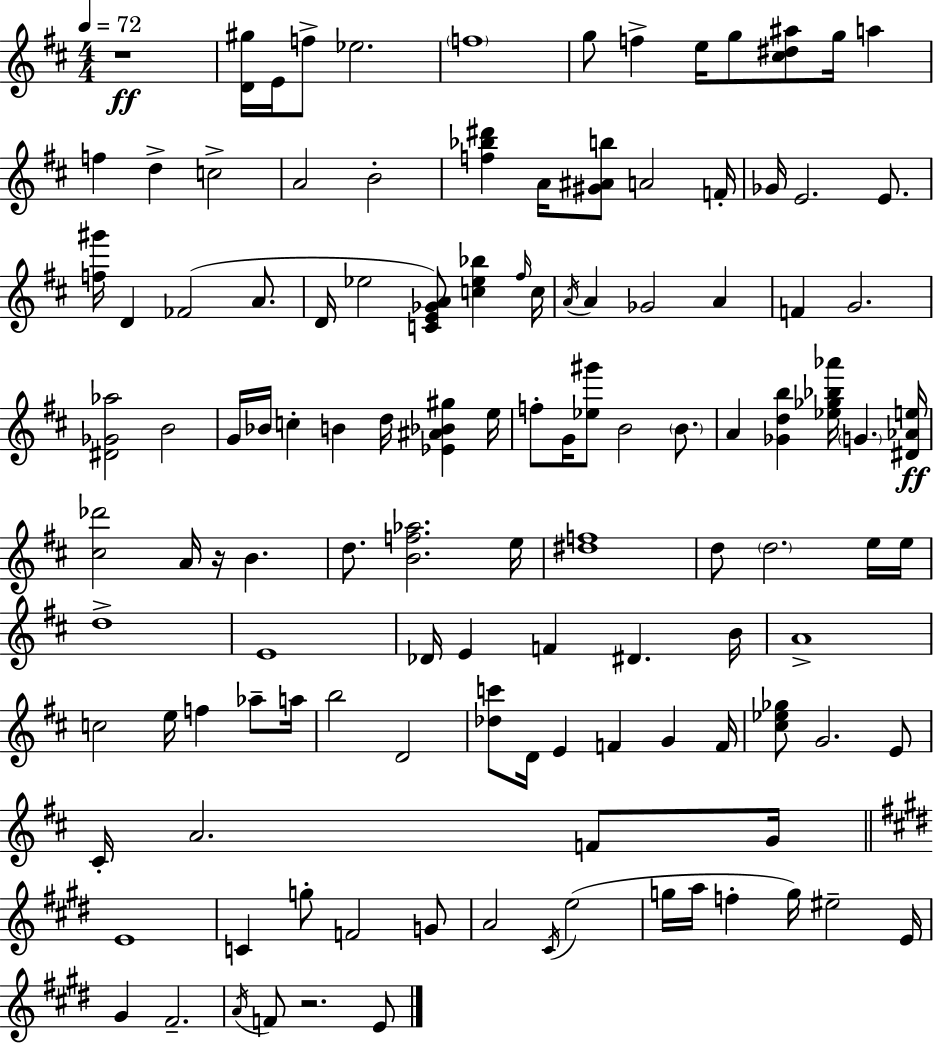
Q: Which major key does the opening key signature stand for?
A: D major